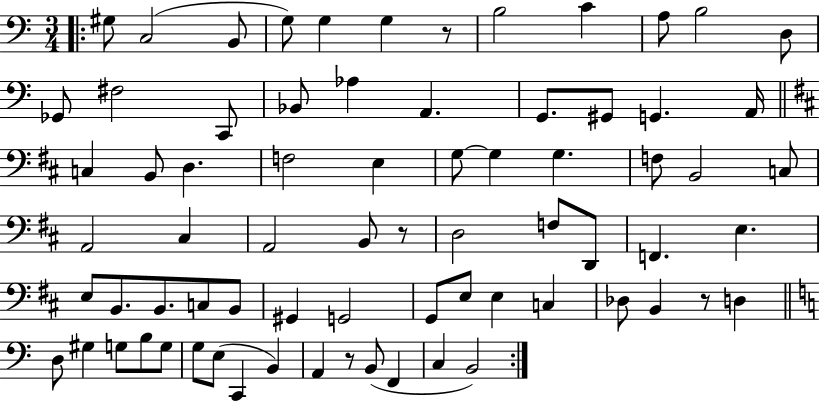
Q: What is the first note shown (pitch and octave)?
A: G#3